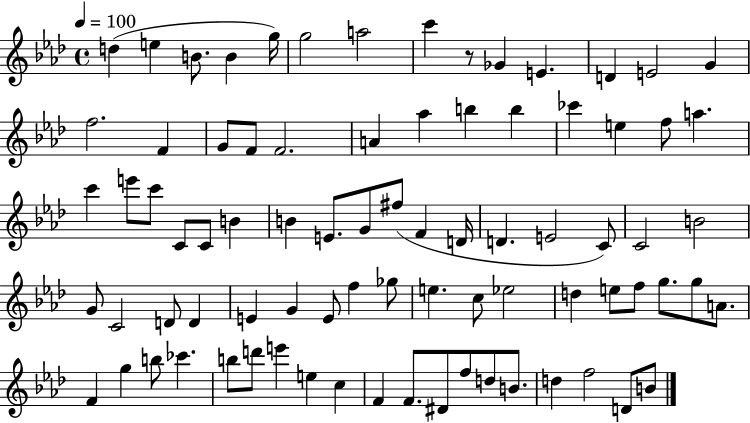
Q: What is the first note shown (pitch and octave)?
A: D5